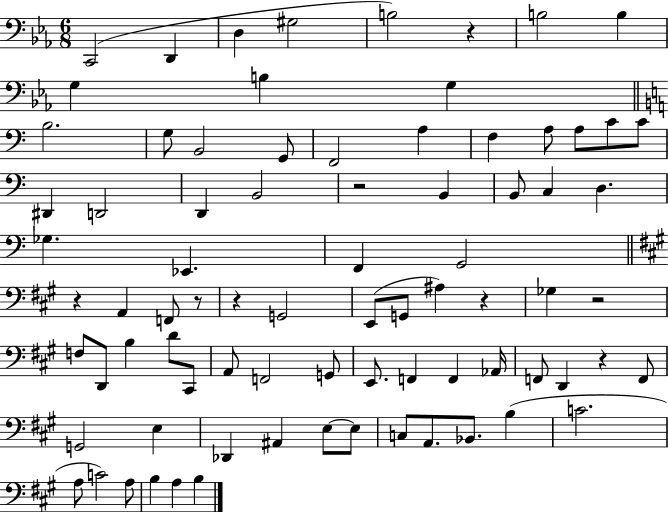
X:1
T:
M:6/8
L:1/8
K:Eb clef=bass
(C,,4 D,,2 | D,2 ^G,4 | =B,4) z2 | =B,4 =B,2 |
G,2 =B,2 G,2 ||
K:Am clef=bass
B,6 | G, B,,4 G,, | F,,4 A,2 | F,2 A, A, C C |
^D,,2 =D,,4 | D,,2 B,,4 | z4 B,,2 | B,, C,2 D,3 |
_G,3 _E,,3 | F,,2 G,,4 ||
K:A clef=bass
z2 A,,2 =F,, z | z2 =G,,4 | (E,, =G,, ^A,2) z2 | _G,2 z4 |
=F, D,, B,2 D C,, | A,, =F,,4 =G,, | E,,3/2 =F,,2 =F,,2 _A,,/2 | =F,, D,,2 z2 =F,, |
=G,,4 E,2 | _D,,2 ^A,,2 E,- E, | =C, A,,3/2 _B,,3/2 (=B,2 | =C6 |
A, =C4) A, | B,2 A,2 B,2 |]